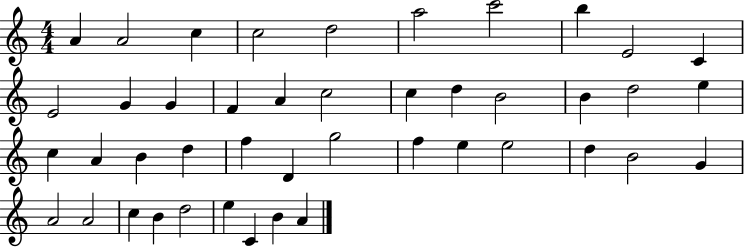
X:1
T:
M:4/4
L:1/8
K:C
A2 A4 c2 | c4 d4 | a4 c'4 | b2 E4 C2 |
E4 G2 G2 | F2 A2 c4 | c2 d2 B4 | B2 d4 e2 |
c2 A2 B2 d2 | f2 D2 g4 | f2 e2 e4 | d2 B4 G2 |
A4 A4 | c2 B2 d4 | e2 C2 B2 A2 |]